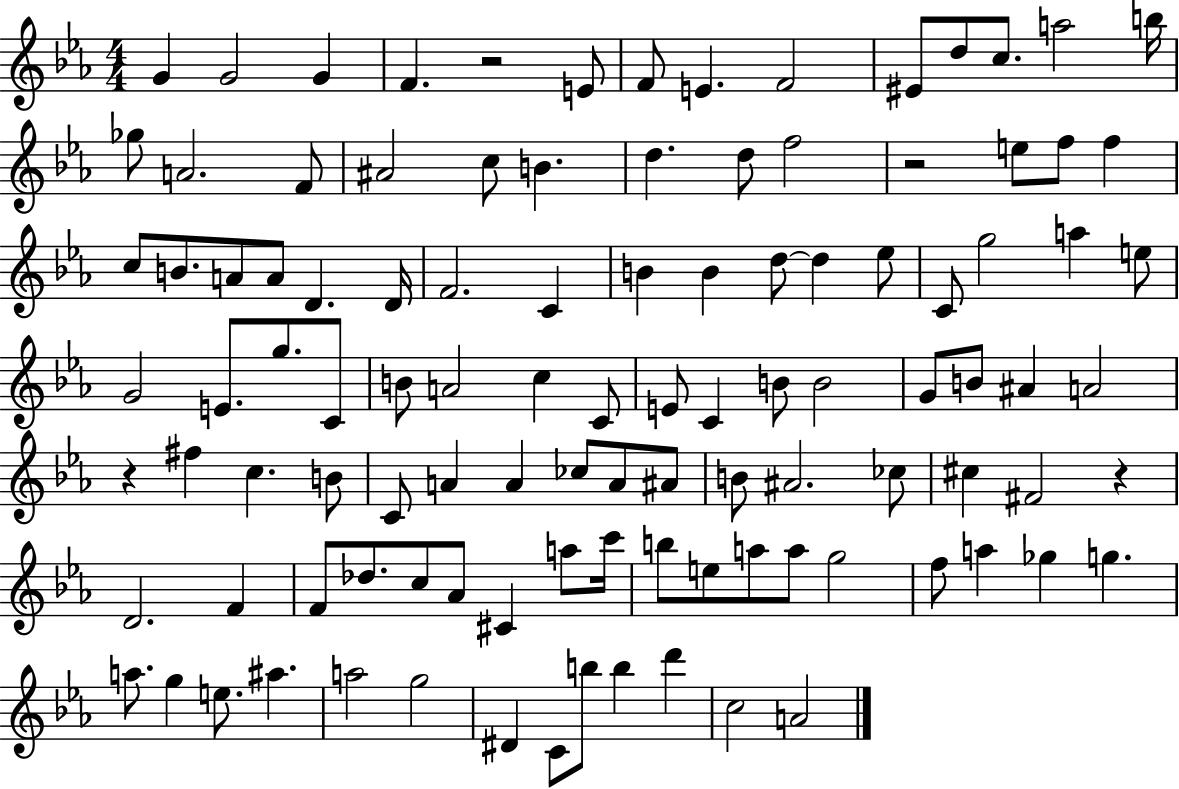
{
  \clef treble
  \numericTimeSignature
  \time 4/4
  \key ees \major
  g'4 g'2 g'4 | f'4. r2 e'8 | f'8 e'4. f'2 | eis'8 d''8 c''8. a''2 b''16 | \break ges''8 a'2. f'8 | ais'2 c''8 b'4. | d''4. d''8 f''2 | r2 e''8 f''8 f''4 | \break c''8 b'8. a'8 a'8 d'4. d'16 | f'2. c'4 | b'4 b'4 d''8~ d''4 ees''8 | c'8 g''2 a''4 e''8 | \break g'2 e'8. g''8. c'8 | b'8 a'2 c''4 c'8 | e'8 c'4 b'8 b'2 | g'8 b'8 ais'4 a'2 | \break r4 fis''4 c''4. b'8 | c'8 a'4 a'4 ces''8 a'8 ais'8 | b'8 ais'2. ces''8 | cis''4 fis'2 r4 | \break d'2. f'4 | f'8 des''8. c''8 aes'8 cis'4 a''8 c'''16 | b''8 e''8 a''8 a''8 g''2 | f''8 a''4 ges''4 g''4. | \break a''8. g''4 e''8. ais''4. | a''2 g''2 | dis'4 c'8 b''8 b''4 d'''4 | c''2 a'2 | \break \bar "|."
}